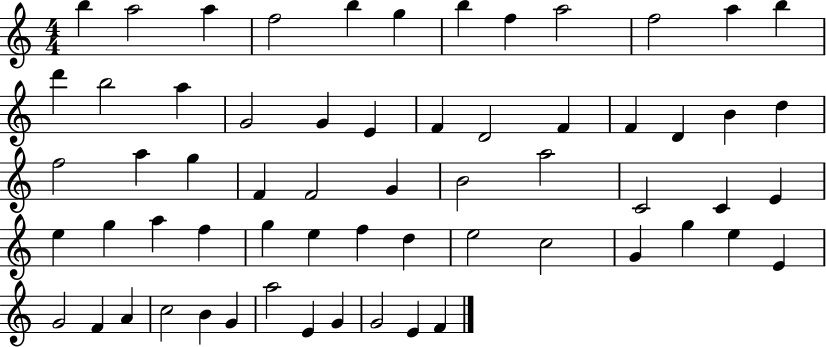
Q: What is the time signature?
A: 4/4